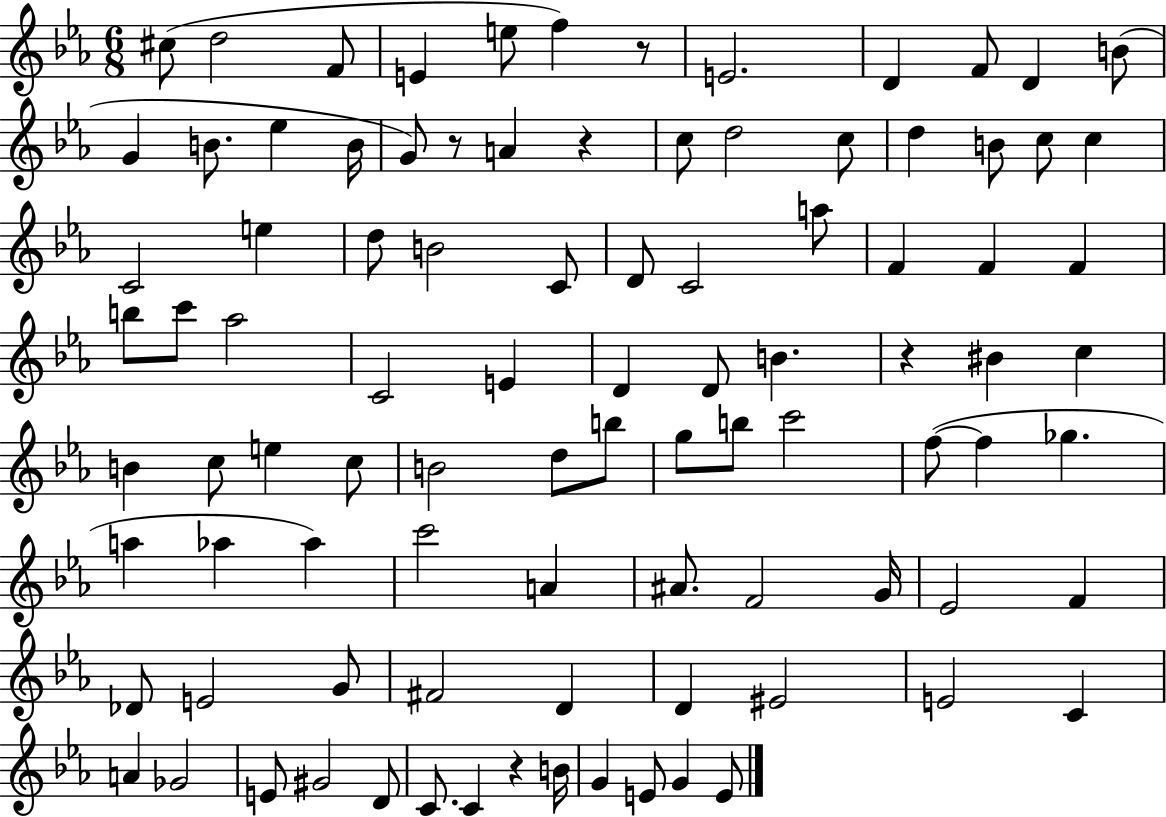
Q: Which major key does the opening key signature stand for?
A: Eb major